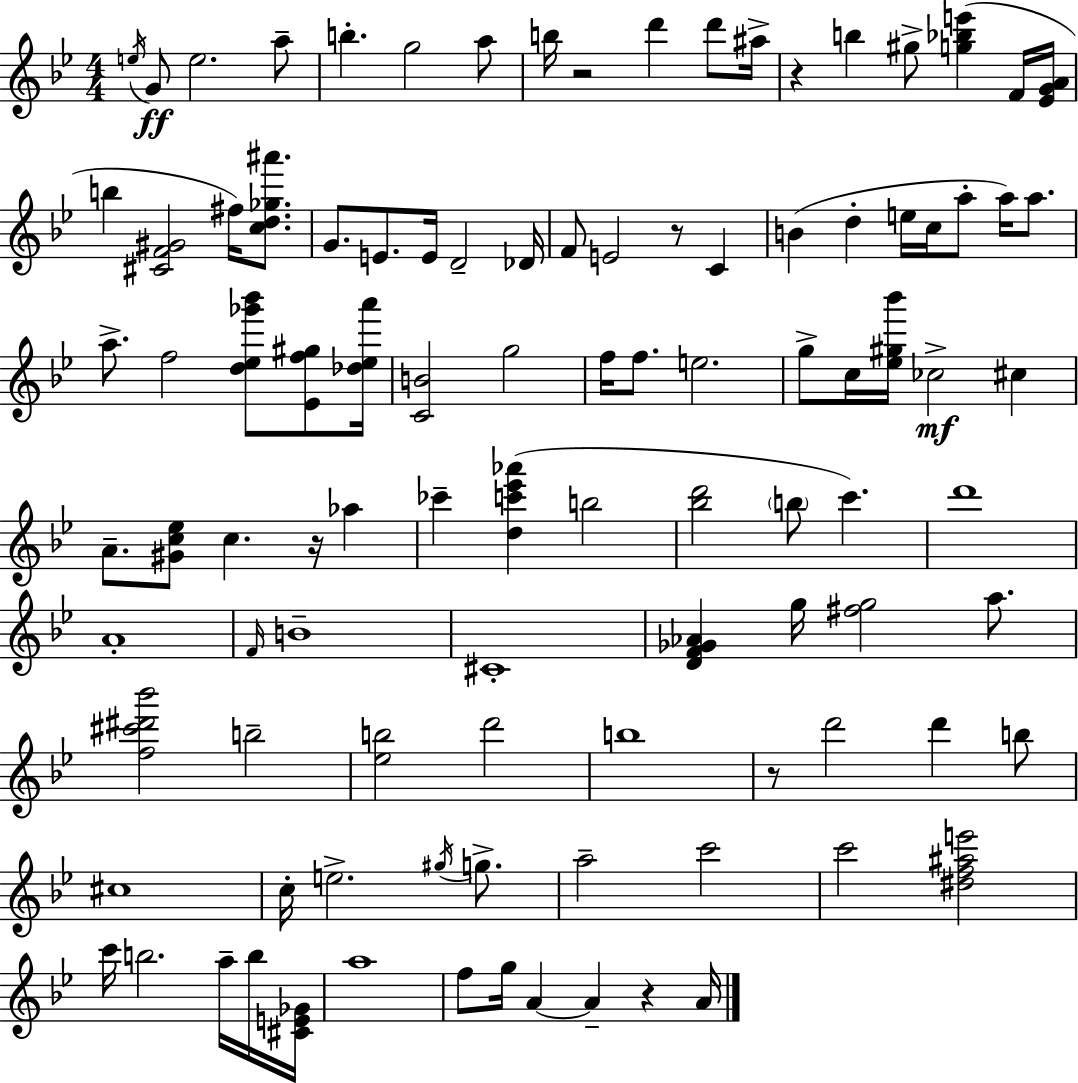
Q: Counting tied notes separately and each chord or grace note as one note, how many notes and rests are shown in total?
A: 103